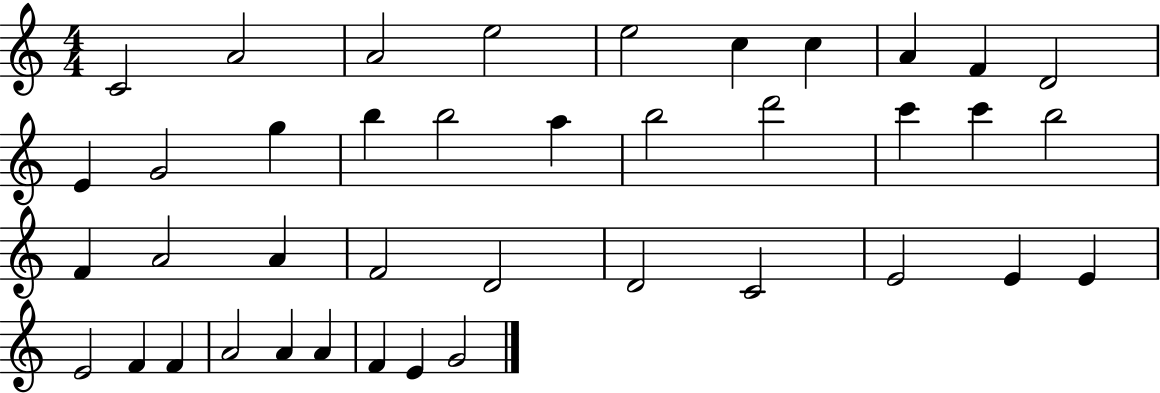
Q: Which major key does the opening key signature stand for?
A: C major